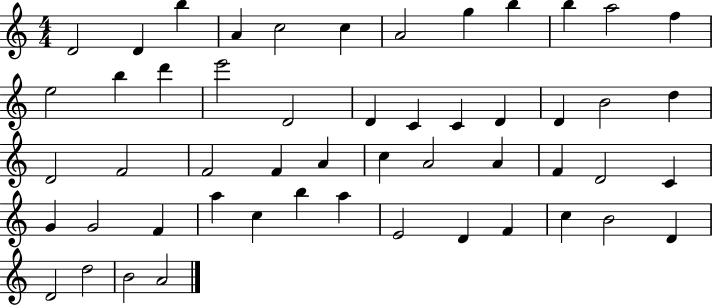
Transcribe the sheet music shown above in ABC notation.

X:1
T:
M:4/4
L:1/8
K:C
D4 D2 b2 | A2 c4 c2 | A4 g2 b2 | b2 a4 f2 |
e4 b2 d'2 | e'4 D4 | D2 C2 C2 D2 | D2 B4 d2 |
D4 F4 | F4 F2 A2 | c2 A4 A2 | F2 D4 C2 |
G2 G4 F2 | a2 c2 b2 a2 | E4 D2 F2 | c2 B4 D2 |
D4 d4 | B4 A4 |]